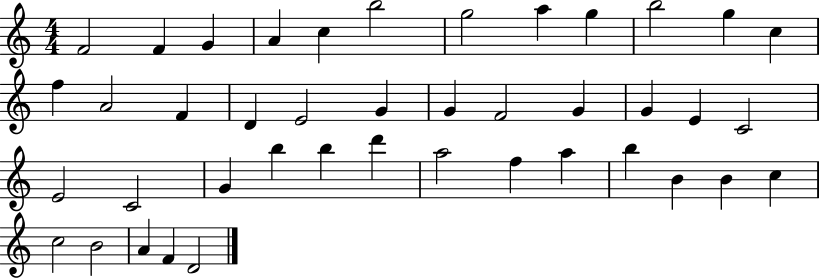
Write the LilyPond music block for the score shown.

{
  \clef treble
  \numericTimeSignature
  \time 4/4
  \key c \major
  f'2 f'4 g'4 | a'4 c''4 b''2 | g''2 a''4 g''4 | b''2 g''4 c''4 | \break f''4 a'2 f'4 | d'4 e'2 g'4 | g'4 f'2 g'4 | g'4 e'4 c'2 | \break e'2 c'2 | g'4 b''4 b''4 d'''4 | a''2 f''4 a''4 | b''4 b'4 b'4 c''4 | \break c''2 b'2 | a'4 f'4 d'2 | \bar "|."
}